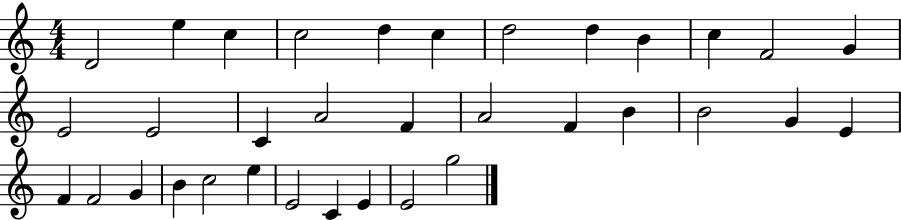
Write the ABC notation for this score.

X:1
T:
M:4/4
L:1/8
K:C
D4 e2 c2 | c4 d2 c2 | d4 d2 B2 | c2 F4 G2 |
E4 E4 | C2 A4 F2 | A4 F2 B2 | B4 G2 E2 |
F2 F4 G2 | B2 c4 e2 | E4 C2 E2 | E4 g4 |]